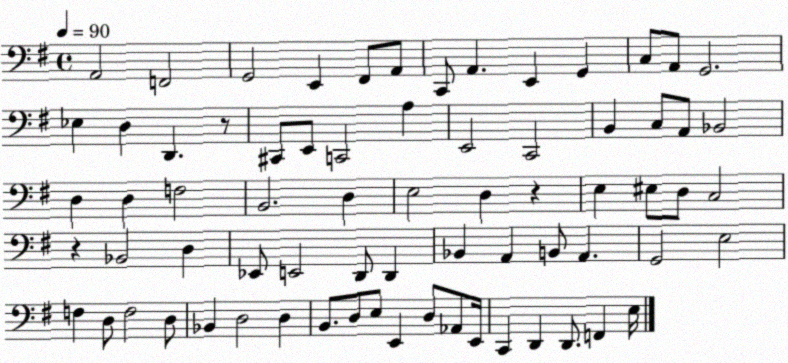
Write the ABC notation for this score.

X:1
T:
M:C
L:1/8
Q:1/4=90
K:G clef=bass
A,,4 =F,,4 | G,,4 E,,2 F,, A,, | C,, A,,3 E,,2 G,,2 | C, A,, G,,6 |
_E,2 D,2 D,,3 z | ^C,, E,, =C,,4 A,2 | E,,4 C,,4 | B,,2 C, A,, _B,,4 |
D,2 D,2 =F,4 | B,,6 D,2 | E,4 D,2 z2 | E,2 ^E, D, C,4 |
z2 _B,,4 D,2 | _E,, =E,,4 D,, D,,2 | _B,,2 A,,2 =B,, A,,3 | G,,4 E,4 |
=F,2 D, =F,4 D, | _B,,2 D,4 D,2 | B,,3/2 D, E, E,,2 D, _A,, E,,/2 | C,,2 D,,2 D,,3/2 =F,,2 E,/2 |]